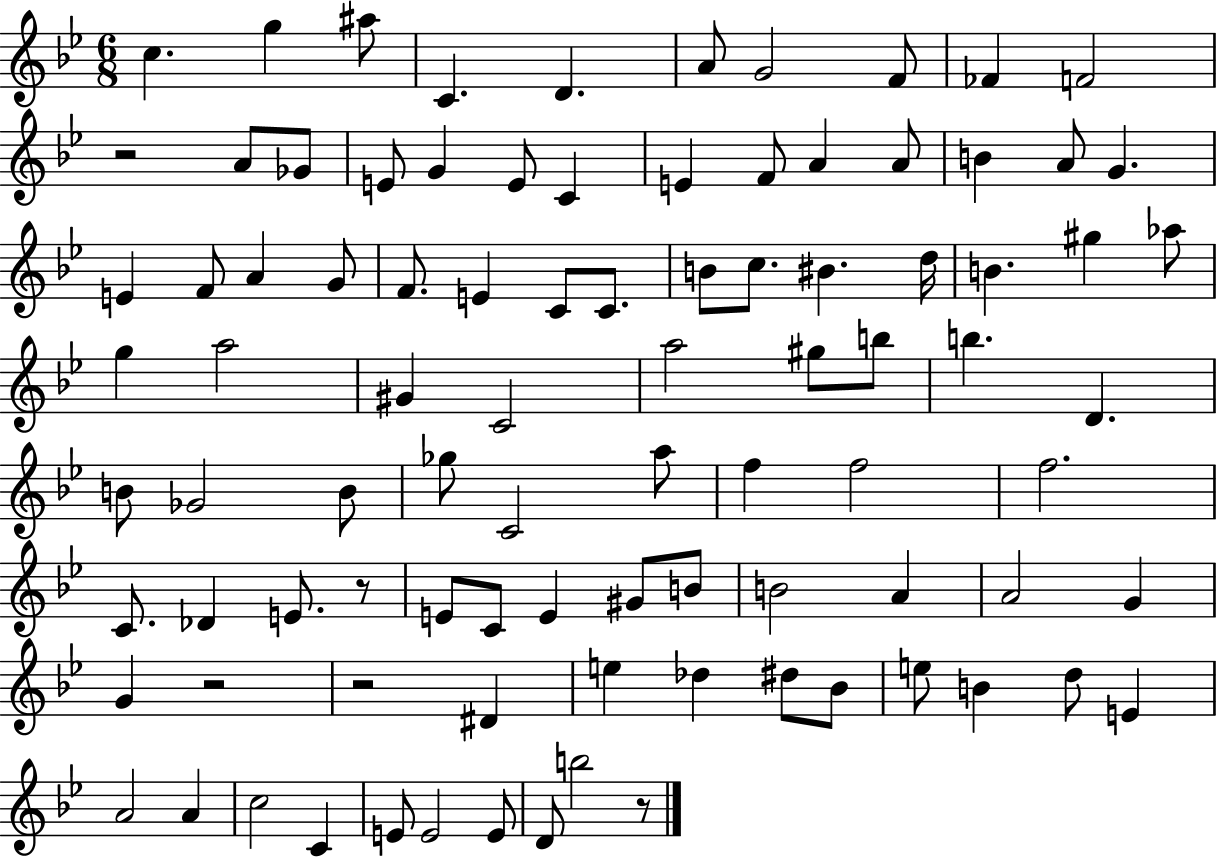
X:1
T:
M:6/8
L:1/8
K:Bb
c3 g2 ^a | C3 D3 | A G4 F | _F2 =F4 |
z4 A _G | =E G2 =E C2 | =E2 F A2 A | =B2 A G3 |
=E2 F A2 G | F3/2 =E2 C C3/2 | =B c3/2 ^B3 d/2 | =B3 ^g2 _a |
g2 a4 | ^G2 C4 | a4 ^g =b | =b3 D3 |
=B _G4 =B | _g C4 a | f2 f4 | f6 |
C3/2 _D2 =E3/2 z | =E C =E2 ^G =B | =B4 A2 | A4 G2 |
G2 z4 | z4 ^D2 | =e2 _d2 ^d B | =e =B2 d =E2 |
A4 A2 | c4 C2 | =E =E4 =E | D =b4 z |]